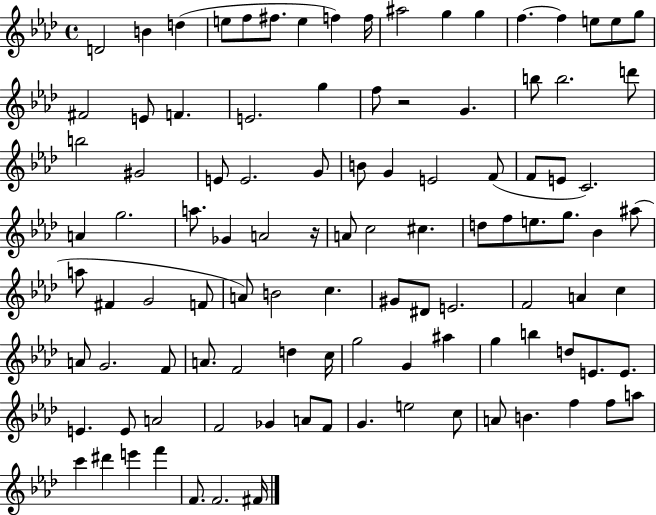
D4/h B4/q D5/q E5/e F5/e F#5/e. E5/q F5/q F5/s A#5/h G5/q G5/q F5/q. F5/q E5/e E5/e G5/e F#4/h E4/e F4/q. E4/h. G5/q F5/e R/h G4/q. B5/e B5/h. D6/e B5/h G#4/h E4/e E4/h. G4/e B4/e G4/q E4/h F4/e F4/e E4/e C4/h. A4/q G5/h. A5/e. Gb4/q A4/h R/s A4/e C5/h C#5/q. D5/e F5/e E5/e. G5/e. Bb4/q A#5/e A5/e F#4/q G4/h F4/e A4/e B4/h C5/q. G#4/e D#4/e E4/h. F4/h A4/q C5/q A4/e G4/h. F4/e A4/e. F4/h D5/q C5/s G5/h G4/q A#5/q G5/q B5/q D5/e E4/e. E4/e. E4/q. E4/e A4/h F4/h Gb4/q A4/e F4/e G4/q. E5/h C5/e A4/e B4/q. F5/q F5/e A5/e C6/q D#6/q E6/q F6/q F4/e. F4/h. F#4/s